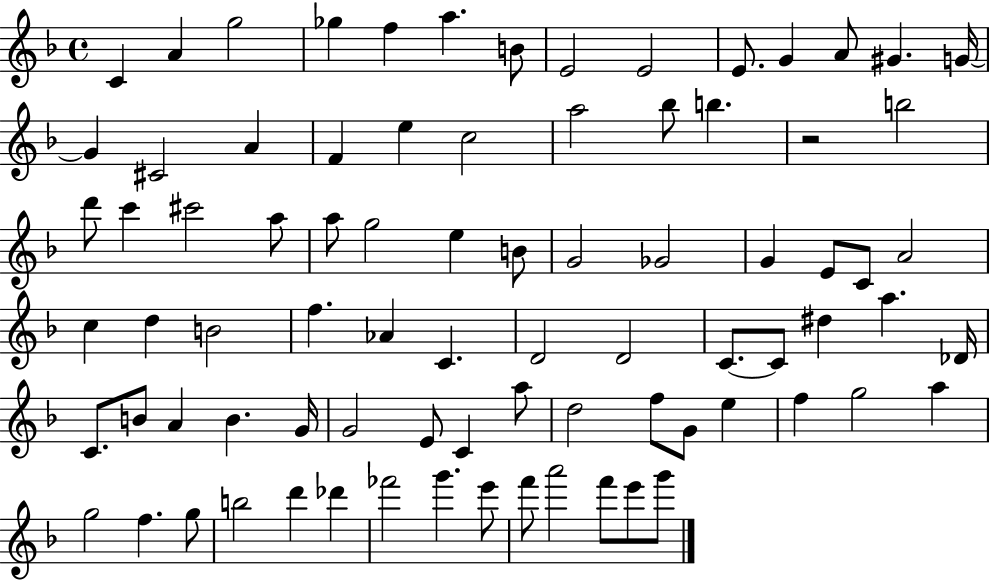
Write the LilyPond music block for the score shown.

{
  \clef treble
  \time 4/4
  \defaultTimeSignature
  \key f \major
  c'4 a'4 g''2 | ges''4 f''4 a''4. b'8 | e'2 e'2 | e'8. g'4 a'8 gis'4. g'16~ | \break g'4 cis'2 a'4 | f'4 e''4 c''2 | a''2 bes''8 b''4. | r2 b''2 | \break d'''8 c'''4 cis'''2 a''8 | a''8 g''2 e''4 b'8 | g'2 ges'2 | g'4 e'8 c'8 a'2 | \break c''4 d''4 b'2 | f''4. aes'4 c'4. | d'2 d'2 | c'8.~ c'8 dis''4 a''4. des'16 | \break c'8. b'8 a'4 b'4. g'16 | g'2 e'8 c'4 a''8 | d''2 f''8 g'8 e''4 | f''4 g''2 a''4 | \break g''2 f''4. g''8 | b''2 d'''4 des'''4 | fes'''2 g'''4. e'''8 | f'''8 a'''2 f'''8 e'''8 g'''8 | \break \bar "|."
}